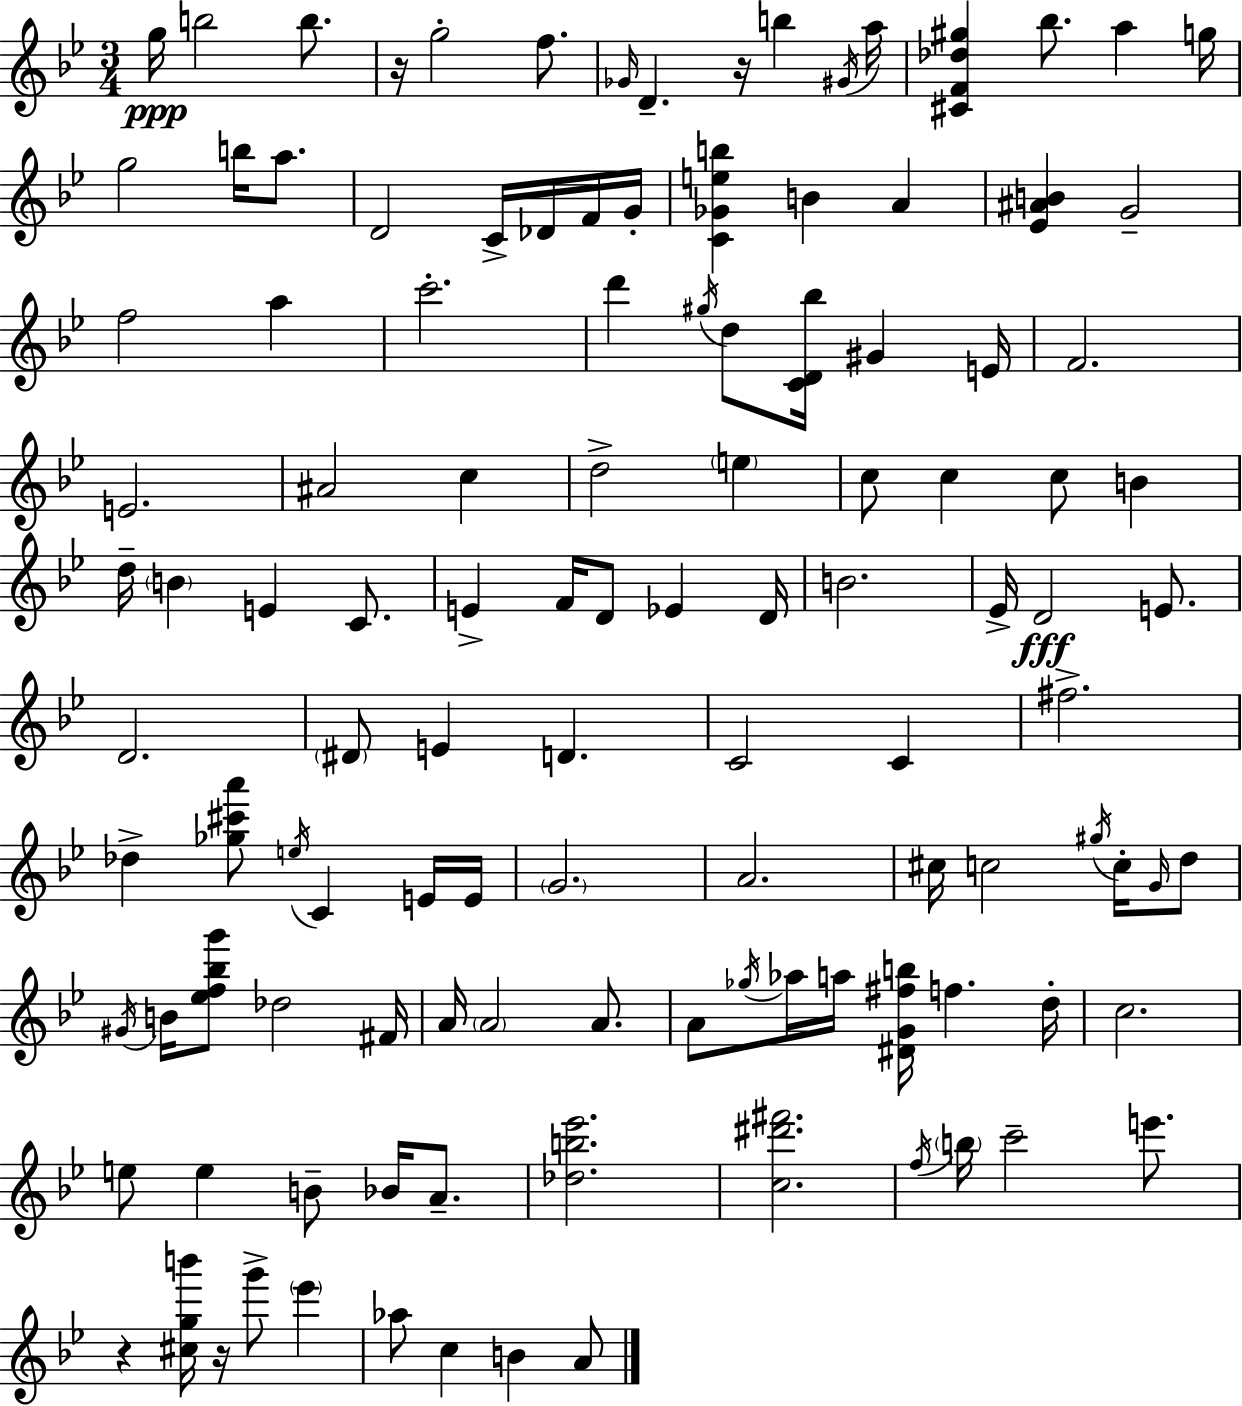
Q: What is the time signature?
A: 3/4